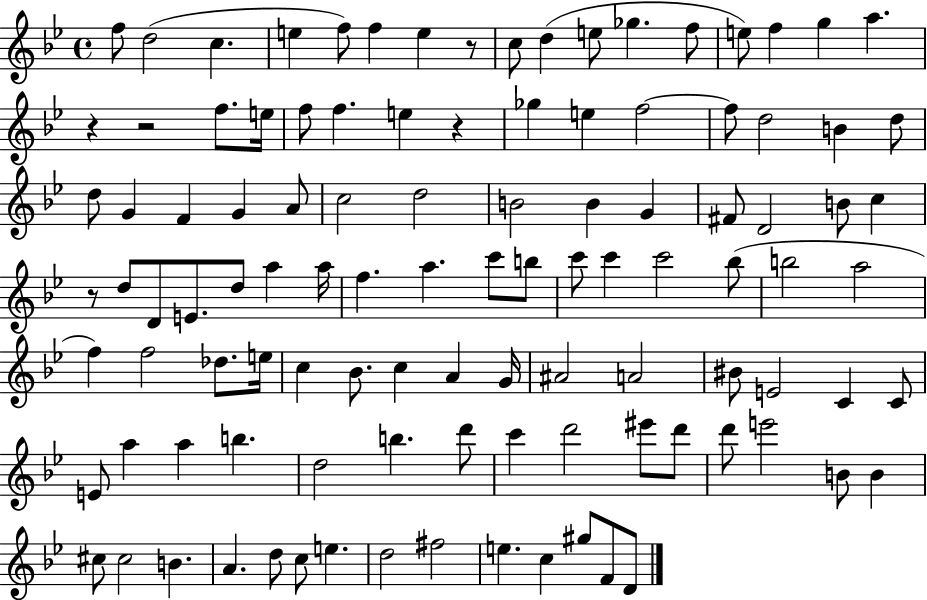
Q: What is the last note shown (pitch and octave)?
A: D4